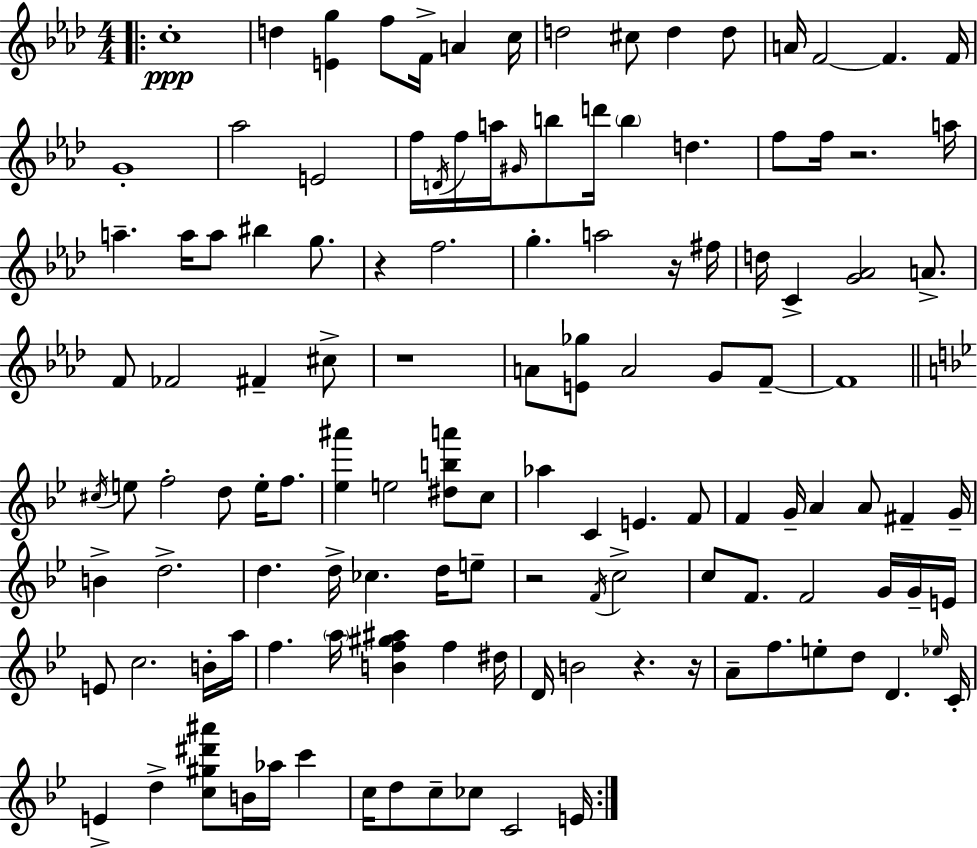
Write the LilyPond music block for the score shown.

{
  \clef treble
  \numericTimeSignature
  \time 4/4
  \key aes \major
  \repeat volta 2 { \bar ".|:" c''1-.\ppp | d''4 <e' g''>4 f''8 f'16-> a'4 c''16 | d''2 cis''8 d''4 d''8 | a'16 f'2~ f'4. f'16 | \break g'1-. | aes''2 e'2 | f''16 \acciaccatura { d'16 } f''16 a''16 \grace { gis'16 } b''8 d'''16 \parenthesize b''4 d''4. | f''8 f''16 r2. a''16 | \break a''4.-- a''16 a''8 bis''4 g''8. | r4 f''2. | g''4.-. a''2 r16 fis''16 | d''16 c'4-> <g' aes'>2 a'8.-> | \break f'8 fes'2 fis'4-- cis''8-> | r1 | a'8 <e' ges''>8 a'2 g'8 f'8--~ | f'1 | \break \bar "||" \break \key bes \major \acciaccatura { cis''16 } e''8 f''2-. d''8 e''16-. f''8. | <ees'' ais'''>4 e''2 <dis'' b'' a'''>8 c''8 | aes''4 c'4 e'4. f'8 | f'4 g'16-- a'4 a'8 fis'4-- g'16-- | \break b'4-> d''2.-> | d''4. d''16-> ces''4. d''16 e''8-- | r2 \acciaccatura { f'16 } c''2-> | c''8 f'8. f'2 g'16 g'16-- e'16 | \break e'8 c''2. b'16-. a''16 | f''4. \parenthesize a''16 <b' f'' gis'' ais''>4 f''4 dis''16 | d'16 b'2 r4. r16 | a'8-- f''8. e''8-. d''8 d'4. \grace { ees''16 } c'16-. | \break e'4-> d''4-> <c'' gis'' dis''' ais'''>8 b'16 aes''16 c'''4 | c''16 d''8 c''8-- ces''8 c'2 e'16 | }
}